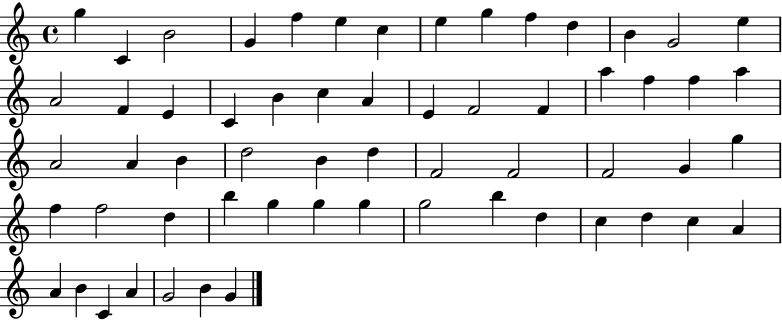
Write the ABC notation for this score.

X:1
T:
M:C
L:1/8
K:C
g2 C2 B4 | G2 f2 e2 c2 | e2 g2 f2 d2 | B2 G4 e2 |
A4 F2 E2 | C2 B2 c2 A2 | E2 F4 F2 | a2 f2 f2 a2 |
A4 A2 B2 | d4 B2 d2 | F4 F4 | F4 G2 g2 |
f2 f4 d2 | b2 g2 g2 g2 | g4 b2 d2 | c2 d2 c2 A2 |
A2 B2 C2 A2 | G4 B2 G2 |]